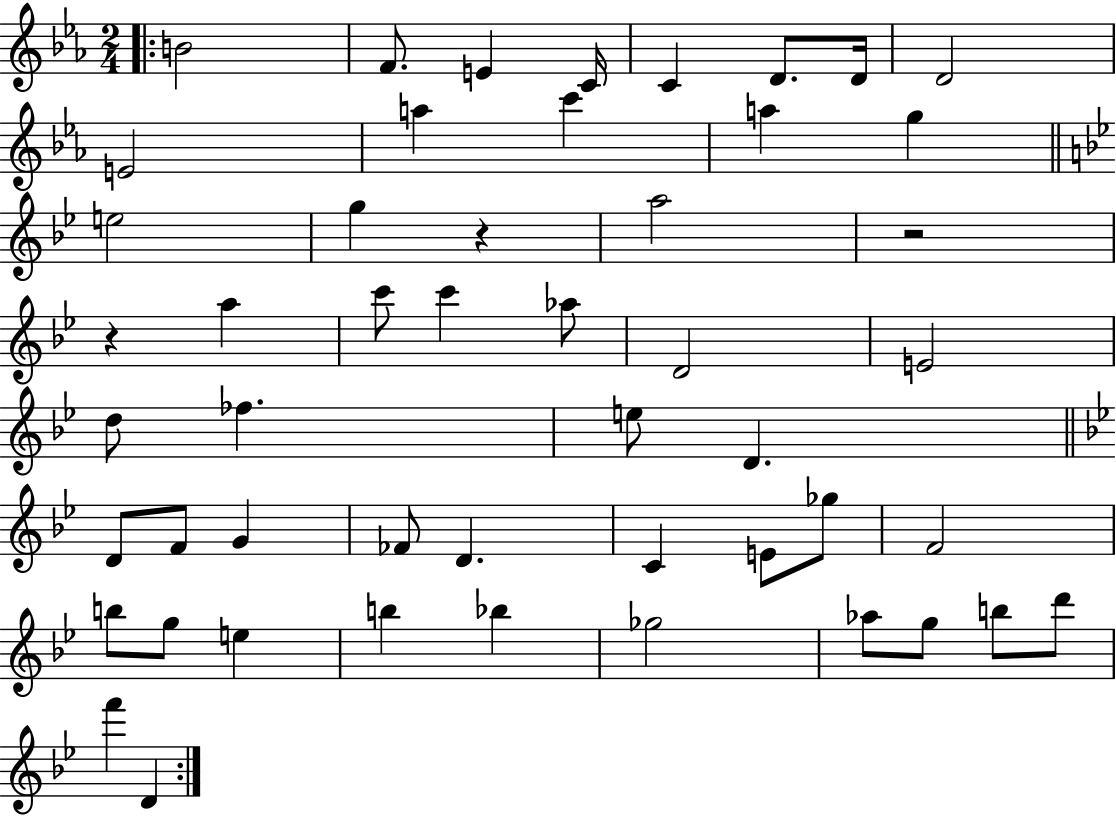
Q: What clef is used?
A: treble